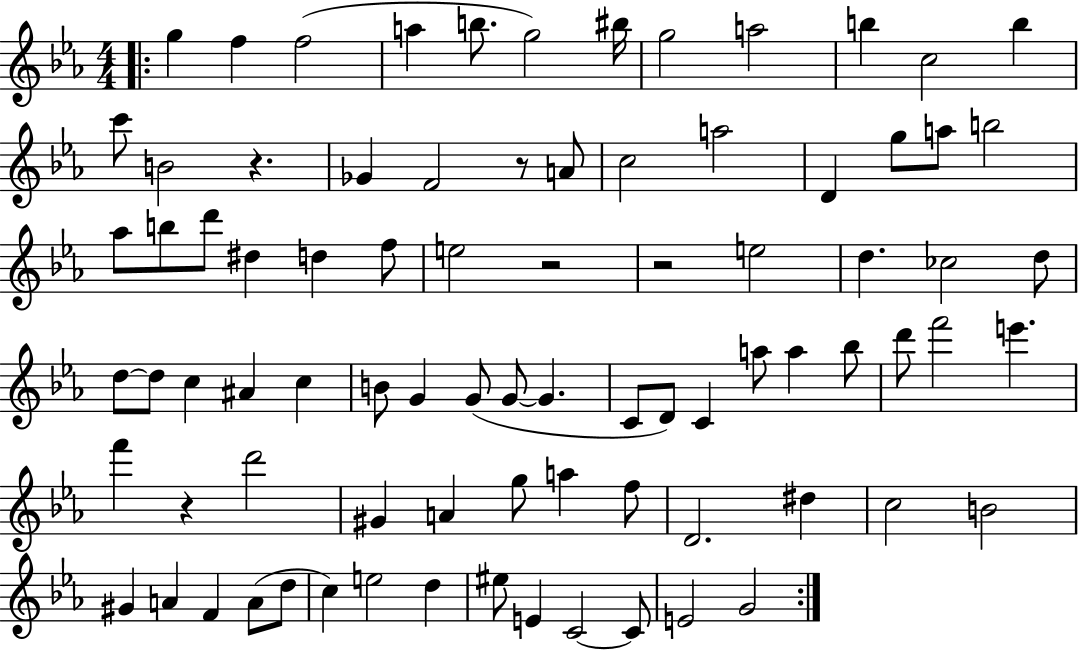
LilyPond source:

{
  \clef treble
  \numericTimeSignature
  \time 4/4
  \key ees \major
  \repeat volta 2 { \bar ".|:" g''4 f''4 f''2( | a''4 b''8. g''2) bis''16 | g''2 a''2 | b''4 c''2 b''4 | \break c'''8 b'2 r4. | ges'4 f'2 r8 a'8 | c''2 a''2 | d'4 g''8 a''8 b''2 | \break aes''8 b''8 d'''8 dis''4 d''4 f''8 | e''2 r2 | r2 e''2 | d''4. ces''2 d''8 | \break d''8~ d''8 c''4 ais'4 c''4 | b'8 g'4 g'8( g'8~ g'4. | c'8 d'8) c'4 a''8 a''4 bes''8 | d'''8 f'''2 e'''4. | \break f'''4 r4 d'''2 | gis'4 a'4 g''8 a''4 f''8 | d'2. dis''4 | c''2 b'2 | \break gis'4 a'4 f'4 a'8( d''8 | c''4) e''2 d''4 | eis''8 e'4 c'2~ c'8 | e'2 g'2 | \break }
}